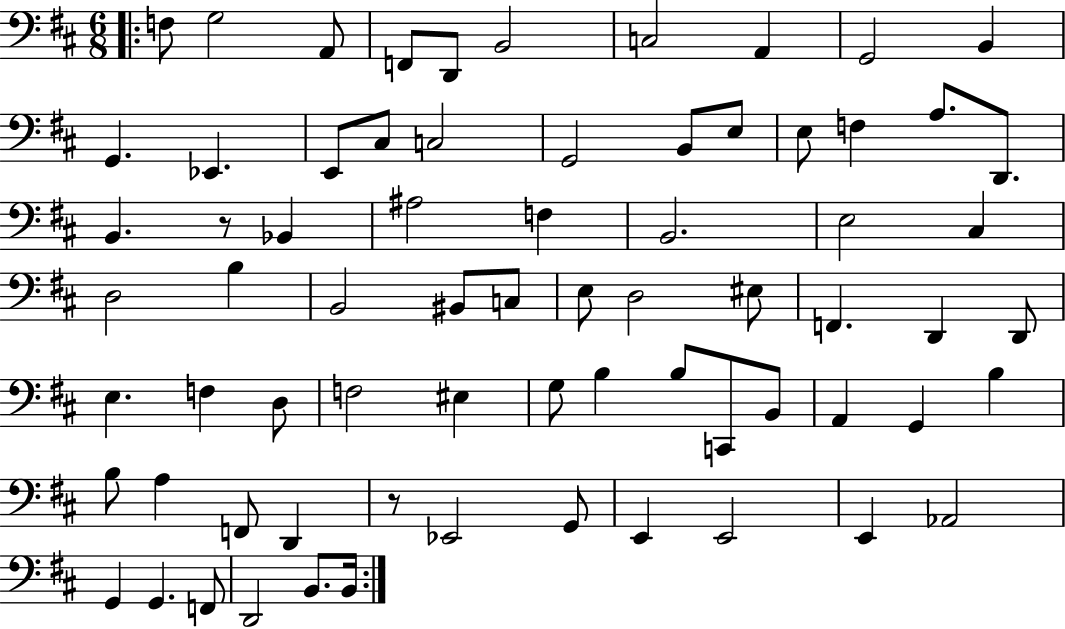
X:1
T:
M:6/8
L:1/8
K:D clef=bass
|: =F, G,4 A,, | =F,, D,, B,,4 | =C,4 A,,2 | G,,4 B,,2 |
G,,3 _E,,3 | E,, C, =C,4 | G,,4 B,, E, | E, =F,2 A,3/2 D,,3/2 |
B,,3 z _B,,2 | ^A,4 =F,2 | B,,6 | E,4 C,2 |
D,4 B,2 | B,,4 ^B,, =C, | E, D,4 ^E, | =F,,3 D,,2 D,, |
E,3 =F,2 D, | =F,4 ^E,2 | G, B,2 B, =C,, B,, | A,,2 G,,2 B,2 |
B, A,2 =F,, D,,2 | z _E,,4 G,, | E,,2 E,,4 | E,,2 _A,,4 |
G,,2 G,,3 =F,, | D,,4 B,,3/2 B,,/2 :|